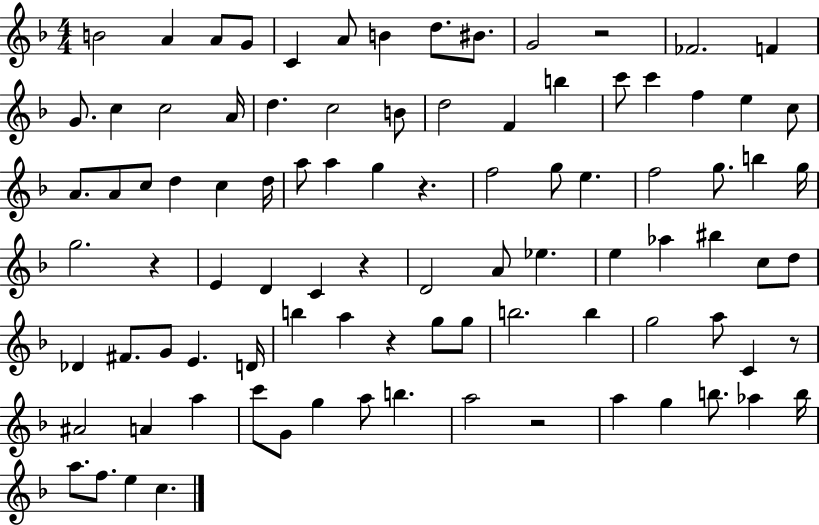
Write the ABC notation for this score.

X:1
T:
M:4/4
L:1/8
K:F
=B4 A2 A G | C2 A =B2 d3/2 ^B3/2 | G4 z4 | _F6 =F2 |
G3/2 c2 c4 A/2 | d3 c4 =B | d4 F2 =b2 | c' c'2 f2 e2 c |
A3/2 A c d2 c2 d/2 | a a2 g2 z3 | f4 g e3 | f4 g3/2 =b2 g/2 |
g6 z2 | E2 D2 C2 z2 | D4 A _e3 | e2 _a2 ^b2 c d |
_D2 ^F3/2 G E3 =D/2 | =b2 a2 z2 g g | =b6 =b2 | g4 a C2 z |
^A4 =A2 =a2 | c' G g2 a =b3 | a4 z4 | a2 g2 =b3/2 _a2 =b/2 |
a3/2 f3/2 e2 c3 |]